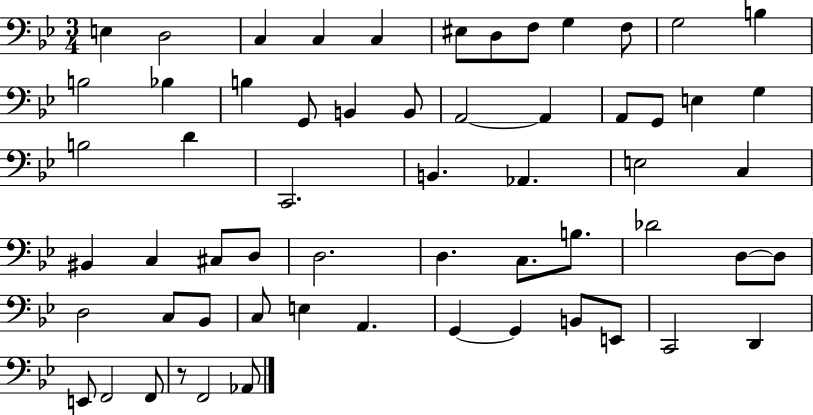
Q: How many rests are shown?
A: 1